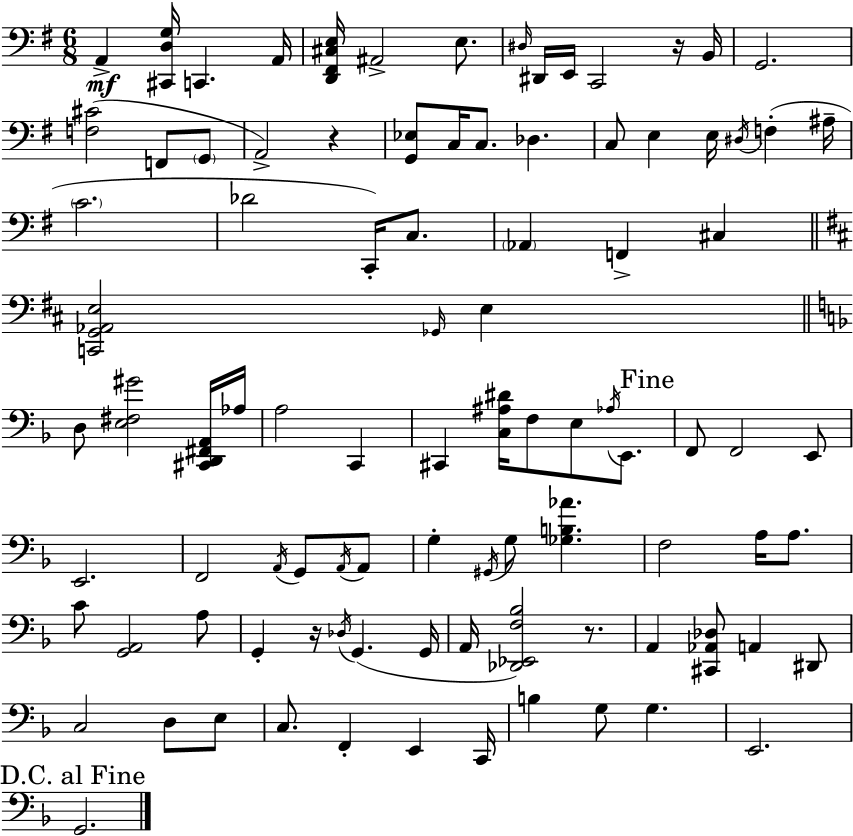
A2/q [C#2,D3,G3]/s C2/q. A2/s [D2,F#2,C#3,E3]/s A#2/h E3/e. {D#3/s} D#2/s E2/s C2/h R/s B2/s G2/h. [F3,C#4]/h F2/e G2/e A2/h R/q [G2,Eb3]/e C3/s C3/e. Db3/q. C3/e E3/q E3/s {D#3/s} F3/q A#3/s C4/h. Db4/h C2/s C3/e. Ab2/q F2/q C#3/q [C2,G2,Ab2,E3]/h {Gb2/s} E3/q D3/e [E3,F#3,G#4]/h [C#2,D2,F#2,A2]/s Ab3/s A3/h C2/q C#2/q [C3,A#3,D#4]/s F3/e E3/e {Ab3/s} E2/e. F2/e F2/h E2/e E2/h. F2/h {A2/s} G2/e {A2/s} A2/e G3/q {G#2/s} G3/e [Gb3,B3,Ab4]/q. F3/h A3/s A3/e. C4/e [G2,A2]/h A3/e G2/q R/s {Db3/s} G2/q. G2/s A2/s [Db2,Eb2,F3,Bb3]/h R/e. A2/q [C#2,Ab2,Db3]/e A2/q D#2/e C3/h D3/e E3/e C3/e. F2/q E2/q C2/s B3/q G3/e G3/q. E2/h. G2/h.